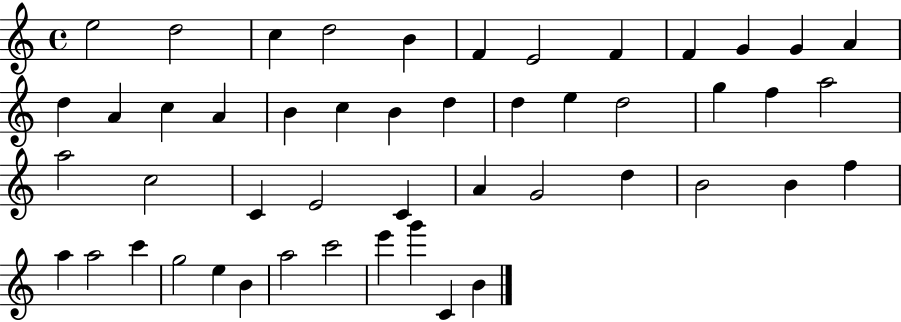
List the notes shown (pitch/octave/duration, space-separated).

E5/h D5/h C5/q D5/h B4/q F4/q E4/h F4/q F4/q G4/q G4/q A4/q D5/q A4/q C5/q A4/q B4/q C5/q B4/q D5/q D5/q E5/q D5/h G5/q F5/q A5/h A5/h C5/h C4/q E4/h C4/q A4/q G4/h D5/q B4/h B4/q F5/q A5/q A5/h C6/q G5/h E5/q B4/q A5/h C6/h E6/q G6/q C4/q B4/q